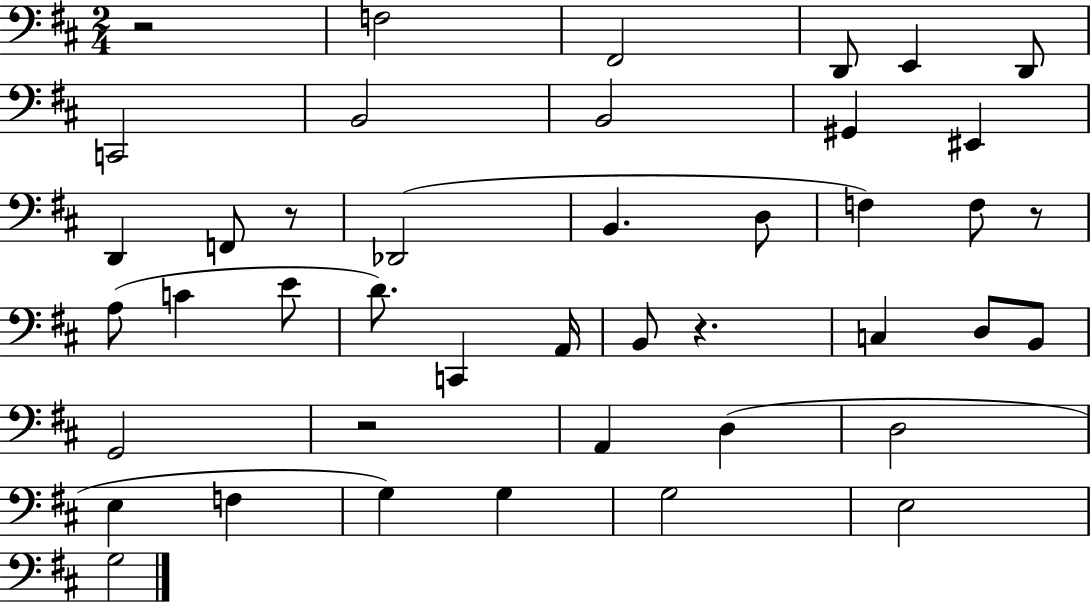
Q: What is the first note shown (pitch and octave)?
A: F3